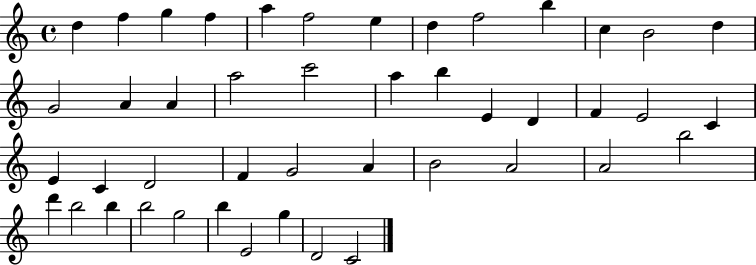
X:1
T:
M:C
L:1/8
K:C
d2 f2 g2 f2 | a2 f4 e2 | d2 f4 b2 | c2 B4 d2 |
G4 A2 A2 | a4 c'4 | a2 b2 E2 D2 | F2 E4 C2 |
E2 C2 D4 | F2 G4 A2 | B4 A4 | A4 b4 |
d'2 b4 b2 | b4 g4 | b2 E4 g2 | D4 C4 |]